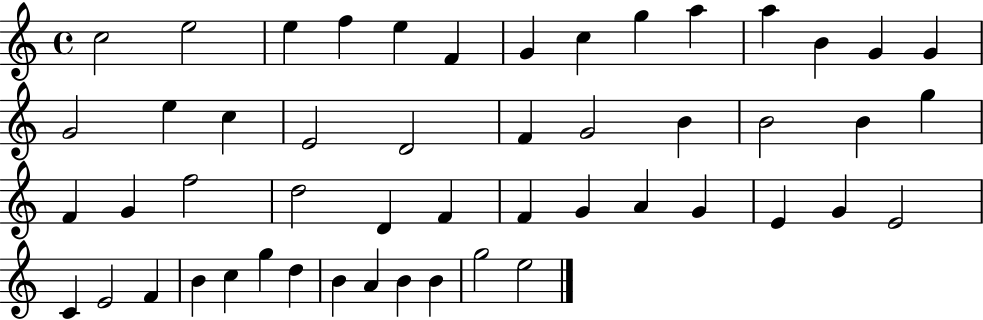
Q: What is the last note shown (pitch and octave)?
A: E5